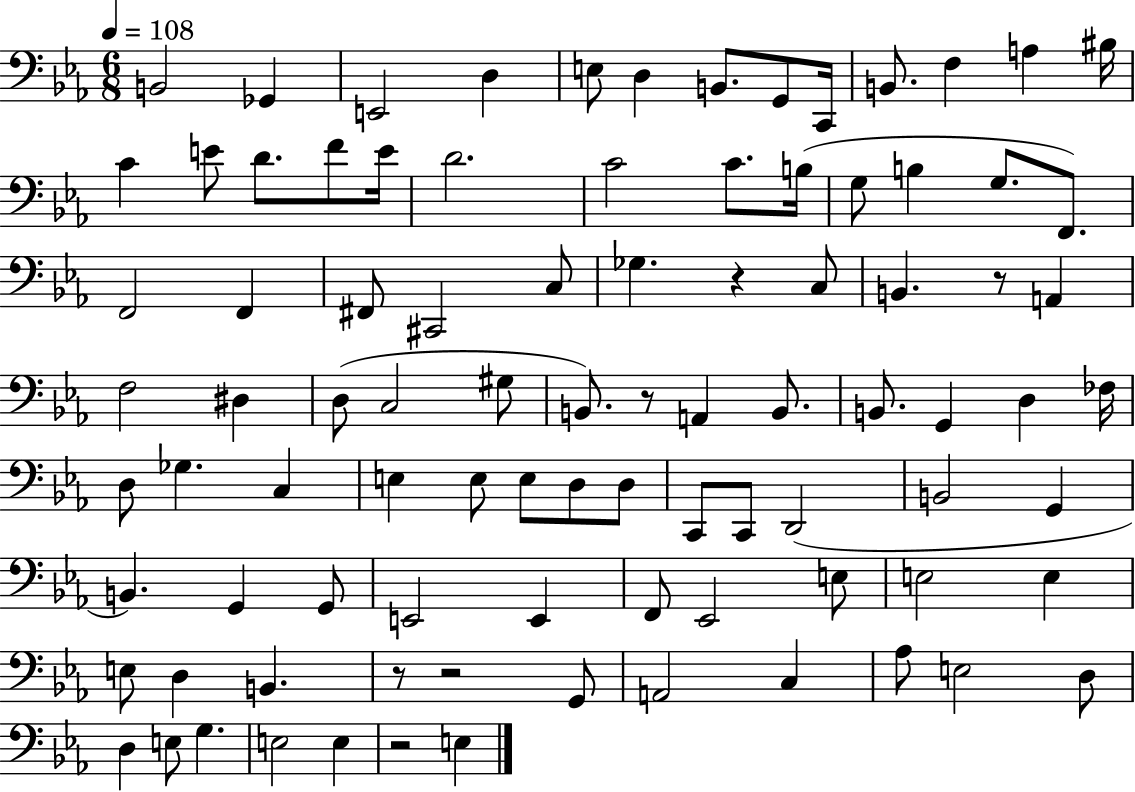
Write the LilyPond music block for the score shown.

{
  \clef bass
  \numericTimeSignature
  \time 6/8
  \key ees \major
  \tempo 4 = 108
  b,2 ges,4 | e,2 d4 | e8 d4 b,8. g,8 c,16 | b,8. f4 a4 bis16 | \break c'4 e'8 d'8. f'8 e'16 | d'2. | c'2 c'8. b16( | g8 b4 g8. f,8.) | \break f,2 f,4 | fis,8 cis,2 c8 | ges4. r4 c8 | b,4. r8 a,4 | \break f2 dis4 | d8( c2 gis8 | b,8.) r8 a,4 b,8. | b,8. g,4 d4 fes16 | \break d8 ges4. c4 | e4 e8 e8 d8 d8 | c,8 c,8 d,2( | b,2 g,4 | \break b,4.) g,4 g,8 | e,2 e,4 | f,8 ees,2 e8 | e2 e4 | \break e8 d4 b,4. | r8 r2 g,8 | a,2 c4 | aes8 e2 d8 | \break d4 e8 g4. | e2 e4 | r2 e4 | \bar "|."
}